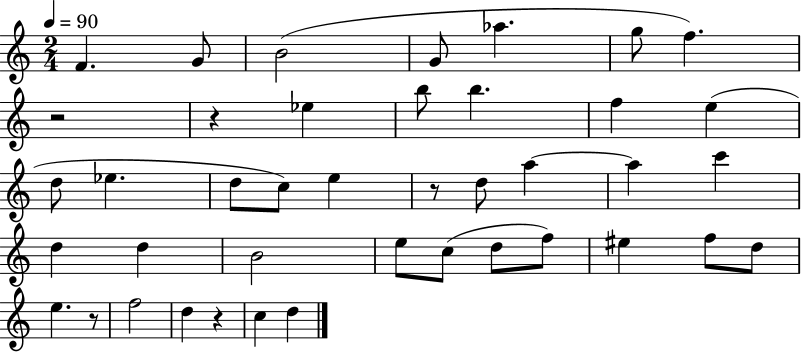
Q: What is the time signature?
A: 2/4